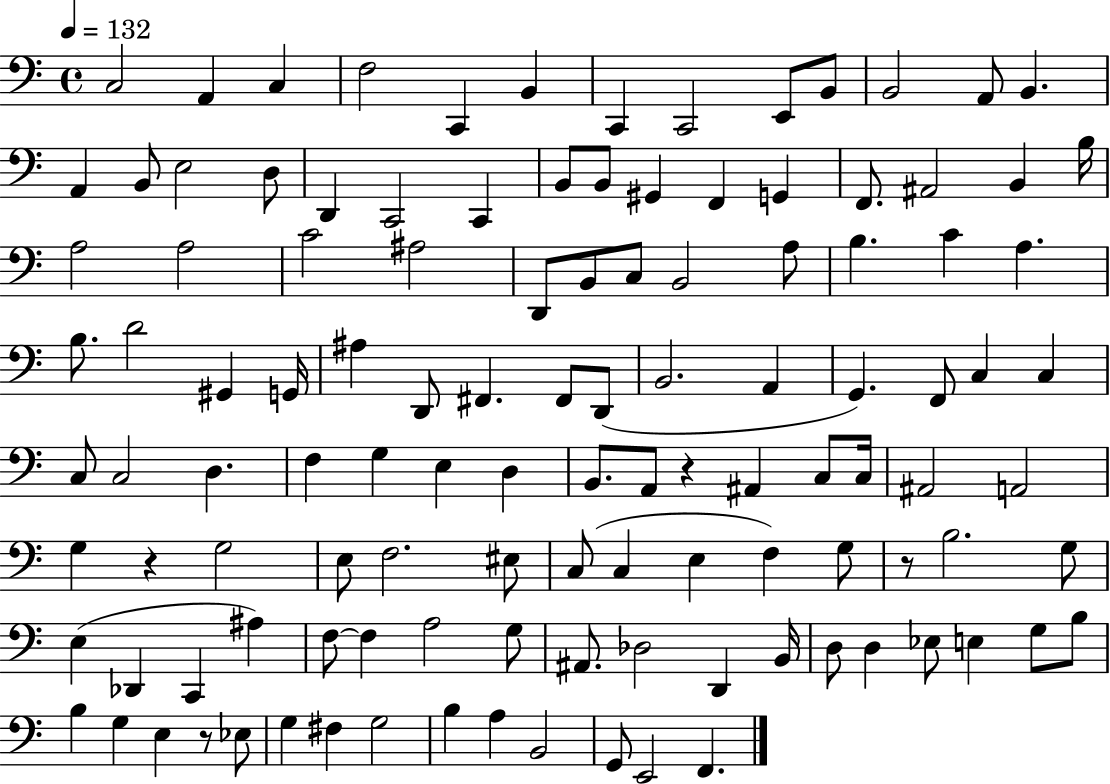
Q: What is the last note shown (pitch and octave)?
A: F2